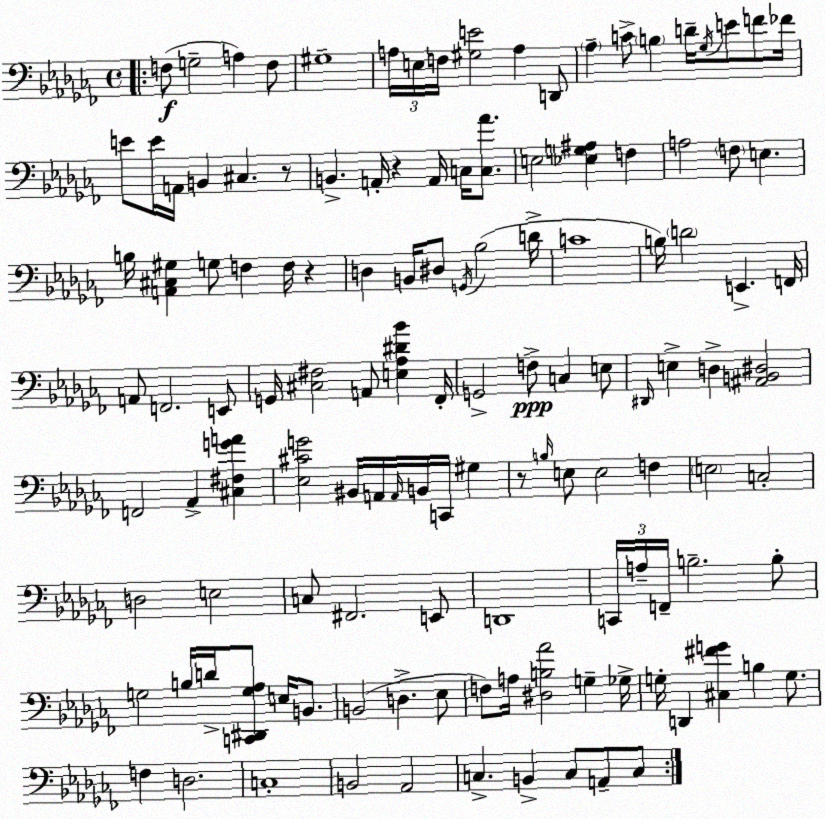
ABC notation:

X:1
T:
M:C
L:1/8
K:Abm clef=bass
|: (!f!=F, !tenuto!=G,4 =A,2) =F, | !tenuto!^G,8 | (3=A,/2 =E,/2 =F,/2 [^G,=E]4 =A,2 =D,, | !tenuto!A,2 !accent!=C =B,2 !tenuto!=D/2 {/G,/2} =E =F _F/2 |
=E =E/2 =A,,/2 =B,,2 ^C,3 z | !accent!=B,,3 .=A,,/2 z2 =A,,/2 =C,/2 [=C,_A]3/2 | =E,4 [_E,=G,^A,]2 =F,2 | =A,4 =F, =E,3 |
=B,/2 [=A,,^C,^G,]2 =G, =F,2 =F,/2 z2 | =D,2 =B,,/2 ^D, {/=G,,/2} (_B,4 !accent!=D/2 | =C8 | =B,/2) =D4 !accent!=E,,3 =F,,/2 |
=A,, =F,,6 =E,, | =G,,/2 [^C,^F,]4 =A,, [=E,_A,^DB]2 ._F,,/2 | !accent!=G,,4 !ppp!!accent!=F, =C,2 =E, | {^D,,/2} !accent!=E,2 !accent!=D,2 [^A,,=B,,^D,]4 |
=F,,4 !accent!A,,2 [^C,^F,=G=A]2 | [E,^C=G]4 ^B,,/2 =A,,/2 {=A,,/2} =B,,/2 =C,,/2 ^G,2 | z {=B,/2} =E, =E,4 =F,2 | =E,4 .=C,4 |
=D,4 =E,4 | =C, ^F,,6 =E,, | =D,,8 | (3=C,,/2 !tenuto!=A,/2 !tenuto!=F,,/2 !tenuto!=B,6 .=B, |
=G,4 =B,/2 !accent!=D/2 [=C,,^D,,=G,A,] =E,/2 =B,,3/2 | (=B,,4 !accent!=D,3 E, | =F,) =A,/2 [^D,=B,_A]4 !tenuto!=G,2 !accent!_G,/2 | .=G,/2 =D,,2 [^C,^F=G]2 =B,2 =G,3/2 |
=F,2 =D,6 | .=C,8 | =B,,4 A,,4 | !accent!=C,3 !accent!=B,,2 =C, !tenuto!=A,, =C, :|